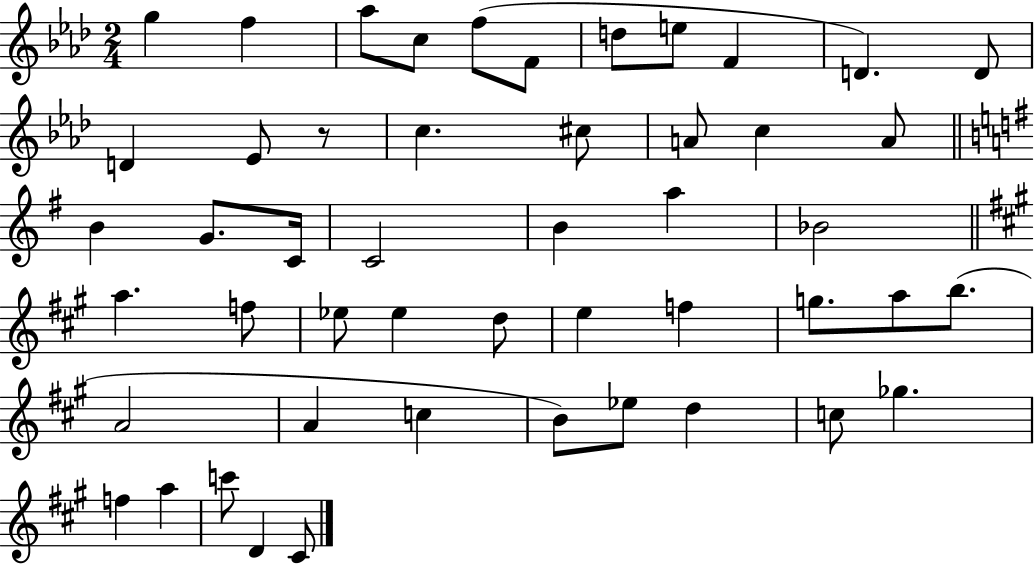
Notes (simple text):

G5/q F5/q Ab5/e C5/e F5/e F4/e D5/e E5/e F4/q D4/q. D4/e D4/q Eb4/e R/e C5/q. C#5/e A4/e C5/q A4/e B4/q G4/e. C4/s C4/h B4/q A5/q Bb4/h A5/q. F5/e Eb5/e Eb5/q D5/e E5/q F5/q G5/e. A5/e B5/e. A4/h A4/q C5/q B4/e Eb5/e D5/q C5/e Gb5/q. F5/q A5/q C6/e D4/q C#4/e